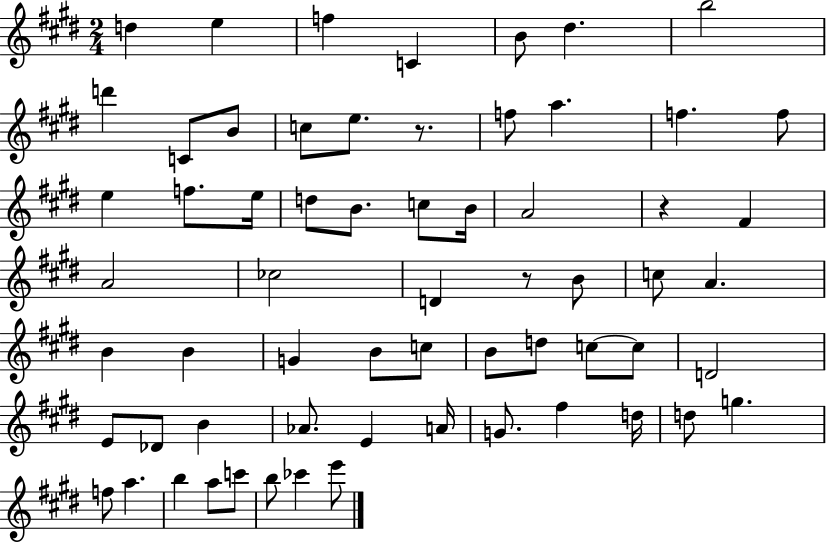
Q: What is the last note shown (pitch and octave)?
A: E6